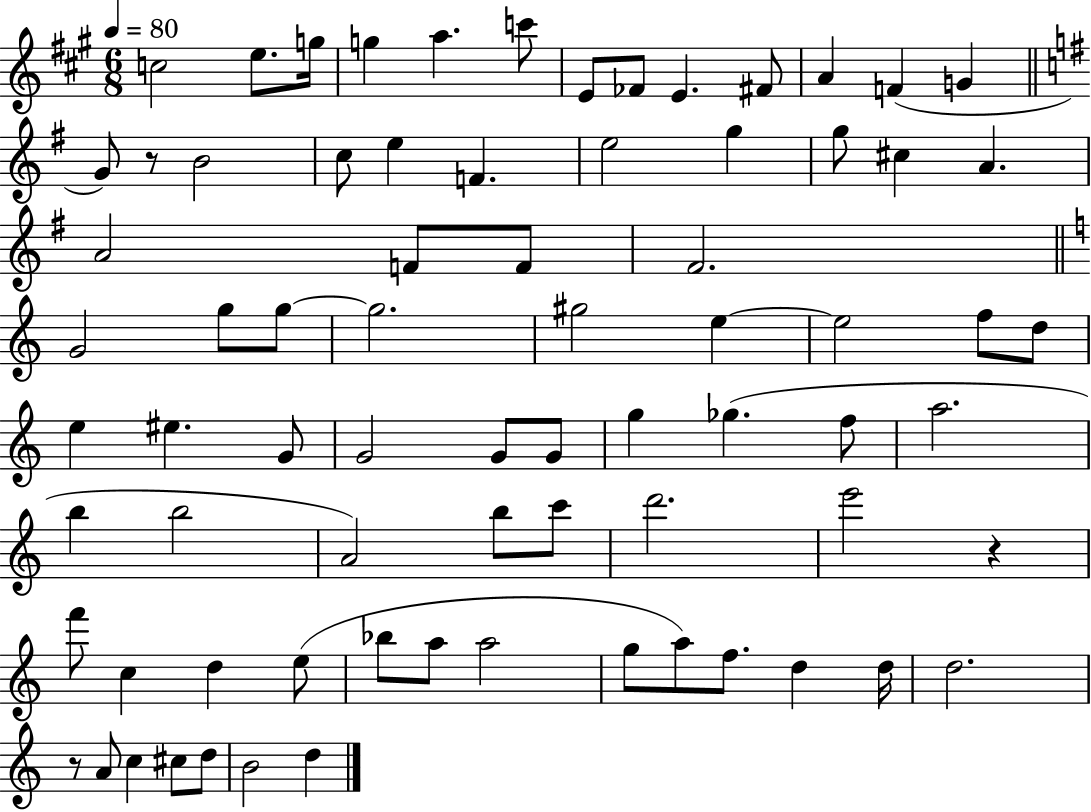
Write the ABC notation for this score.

X:1
T:
M:6/8
L:1/8
Q:1/4=80
K:A
=c4 e3/2 =g/2 | =g2 a3 =c' | E _F E3 ^F | A2 (=F2 =G2 ||
K:Em
G) z B4 | c e2 =F3 | e4 g2 | g ^c2 A3 |
A4 =F =F | F6 ||
K:Am
G4 g g- | g6 | ^g4 e2- | e4 f d |
e2 ^e3 G | G4 G G | g2 (_g3 f | a6 |
b2 b4 | A4) b c' | d'6 | e'4 z2 |
f' c2 d2 (e | _b a a4 | g a) f3/2 d2 d/2 | d6 |
z A c2 ^c d | B4 d2 |]